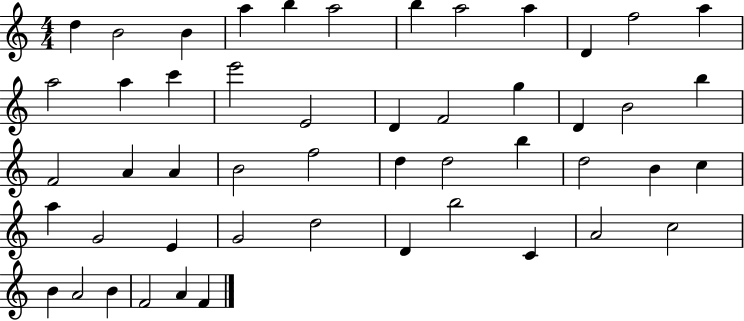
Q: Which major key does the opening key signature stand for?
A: C major